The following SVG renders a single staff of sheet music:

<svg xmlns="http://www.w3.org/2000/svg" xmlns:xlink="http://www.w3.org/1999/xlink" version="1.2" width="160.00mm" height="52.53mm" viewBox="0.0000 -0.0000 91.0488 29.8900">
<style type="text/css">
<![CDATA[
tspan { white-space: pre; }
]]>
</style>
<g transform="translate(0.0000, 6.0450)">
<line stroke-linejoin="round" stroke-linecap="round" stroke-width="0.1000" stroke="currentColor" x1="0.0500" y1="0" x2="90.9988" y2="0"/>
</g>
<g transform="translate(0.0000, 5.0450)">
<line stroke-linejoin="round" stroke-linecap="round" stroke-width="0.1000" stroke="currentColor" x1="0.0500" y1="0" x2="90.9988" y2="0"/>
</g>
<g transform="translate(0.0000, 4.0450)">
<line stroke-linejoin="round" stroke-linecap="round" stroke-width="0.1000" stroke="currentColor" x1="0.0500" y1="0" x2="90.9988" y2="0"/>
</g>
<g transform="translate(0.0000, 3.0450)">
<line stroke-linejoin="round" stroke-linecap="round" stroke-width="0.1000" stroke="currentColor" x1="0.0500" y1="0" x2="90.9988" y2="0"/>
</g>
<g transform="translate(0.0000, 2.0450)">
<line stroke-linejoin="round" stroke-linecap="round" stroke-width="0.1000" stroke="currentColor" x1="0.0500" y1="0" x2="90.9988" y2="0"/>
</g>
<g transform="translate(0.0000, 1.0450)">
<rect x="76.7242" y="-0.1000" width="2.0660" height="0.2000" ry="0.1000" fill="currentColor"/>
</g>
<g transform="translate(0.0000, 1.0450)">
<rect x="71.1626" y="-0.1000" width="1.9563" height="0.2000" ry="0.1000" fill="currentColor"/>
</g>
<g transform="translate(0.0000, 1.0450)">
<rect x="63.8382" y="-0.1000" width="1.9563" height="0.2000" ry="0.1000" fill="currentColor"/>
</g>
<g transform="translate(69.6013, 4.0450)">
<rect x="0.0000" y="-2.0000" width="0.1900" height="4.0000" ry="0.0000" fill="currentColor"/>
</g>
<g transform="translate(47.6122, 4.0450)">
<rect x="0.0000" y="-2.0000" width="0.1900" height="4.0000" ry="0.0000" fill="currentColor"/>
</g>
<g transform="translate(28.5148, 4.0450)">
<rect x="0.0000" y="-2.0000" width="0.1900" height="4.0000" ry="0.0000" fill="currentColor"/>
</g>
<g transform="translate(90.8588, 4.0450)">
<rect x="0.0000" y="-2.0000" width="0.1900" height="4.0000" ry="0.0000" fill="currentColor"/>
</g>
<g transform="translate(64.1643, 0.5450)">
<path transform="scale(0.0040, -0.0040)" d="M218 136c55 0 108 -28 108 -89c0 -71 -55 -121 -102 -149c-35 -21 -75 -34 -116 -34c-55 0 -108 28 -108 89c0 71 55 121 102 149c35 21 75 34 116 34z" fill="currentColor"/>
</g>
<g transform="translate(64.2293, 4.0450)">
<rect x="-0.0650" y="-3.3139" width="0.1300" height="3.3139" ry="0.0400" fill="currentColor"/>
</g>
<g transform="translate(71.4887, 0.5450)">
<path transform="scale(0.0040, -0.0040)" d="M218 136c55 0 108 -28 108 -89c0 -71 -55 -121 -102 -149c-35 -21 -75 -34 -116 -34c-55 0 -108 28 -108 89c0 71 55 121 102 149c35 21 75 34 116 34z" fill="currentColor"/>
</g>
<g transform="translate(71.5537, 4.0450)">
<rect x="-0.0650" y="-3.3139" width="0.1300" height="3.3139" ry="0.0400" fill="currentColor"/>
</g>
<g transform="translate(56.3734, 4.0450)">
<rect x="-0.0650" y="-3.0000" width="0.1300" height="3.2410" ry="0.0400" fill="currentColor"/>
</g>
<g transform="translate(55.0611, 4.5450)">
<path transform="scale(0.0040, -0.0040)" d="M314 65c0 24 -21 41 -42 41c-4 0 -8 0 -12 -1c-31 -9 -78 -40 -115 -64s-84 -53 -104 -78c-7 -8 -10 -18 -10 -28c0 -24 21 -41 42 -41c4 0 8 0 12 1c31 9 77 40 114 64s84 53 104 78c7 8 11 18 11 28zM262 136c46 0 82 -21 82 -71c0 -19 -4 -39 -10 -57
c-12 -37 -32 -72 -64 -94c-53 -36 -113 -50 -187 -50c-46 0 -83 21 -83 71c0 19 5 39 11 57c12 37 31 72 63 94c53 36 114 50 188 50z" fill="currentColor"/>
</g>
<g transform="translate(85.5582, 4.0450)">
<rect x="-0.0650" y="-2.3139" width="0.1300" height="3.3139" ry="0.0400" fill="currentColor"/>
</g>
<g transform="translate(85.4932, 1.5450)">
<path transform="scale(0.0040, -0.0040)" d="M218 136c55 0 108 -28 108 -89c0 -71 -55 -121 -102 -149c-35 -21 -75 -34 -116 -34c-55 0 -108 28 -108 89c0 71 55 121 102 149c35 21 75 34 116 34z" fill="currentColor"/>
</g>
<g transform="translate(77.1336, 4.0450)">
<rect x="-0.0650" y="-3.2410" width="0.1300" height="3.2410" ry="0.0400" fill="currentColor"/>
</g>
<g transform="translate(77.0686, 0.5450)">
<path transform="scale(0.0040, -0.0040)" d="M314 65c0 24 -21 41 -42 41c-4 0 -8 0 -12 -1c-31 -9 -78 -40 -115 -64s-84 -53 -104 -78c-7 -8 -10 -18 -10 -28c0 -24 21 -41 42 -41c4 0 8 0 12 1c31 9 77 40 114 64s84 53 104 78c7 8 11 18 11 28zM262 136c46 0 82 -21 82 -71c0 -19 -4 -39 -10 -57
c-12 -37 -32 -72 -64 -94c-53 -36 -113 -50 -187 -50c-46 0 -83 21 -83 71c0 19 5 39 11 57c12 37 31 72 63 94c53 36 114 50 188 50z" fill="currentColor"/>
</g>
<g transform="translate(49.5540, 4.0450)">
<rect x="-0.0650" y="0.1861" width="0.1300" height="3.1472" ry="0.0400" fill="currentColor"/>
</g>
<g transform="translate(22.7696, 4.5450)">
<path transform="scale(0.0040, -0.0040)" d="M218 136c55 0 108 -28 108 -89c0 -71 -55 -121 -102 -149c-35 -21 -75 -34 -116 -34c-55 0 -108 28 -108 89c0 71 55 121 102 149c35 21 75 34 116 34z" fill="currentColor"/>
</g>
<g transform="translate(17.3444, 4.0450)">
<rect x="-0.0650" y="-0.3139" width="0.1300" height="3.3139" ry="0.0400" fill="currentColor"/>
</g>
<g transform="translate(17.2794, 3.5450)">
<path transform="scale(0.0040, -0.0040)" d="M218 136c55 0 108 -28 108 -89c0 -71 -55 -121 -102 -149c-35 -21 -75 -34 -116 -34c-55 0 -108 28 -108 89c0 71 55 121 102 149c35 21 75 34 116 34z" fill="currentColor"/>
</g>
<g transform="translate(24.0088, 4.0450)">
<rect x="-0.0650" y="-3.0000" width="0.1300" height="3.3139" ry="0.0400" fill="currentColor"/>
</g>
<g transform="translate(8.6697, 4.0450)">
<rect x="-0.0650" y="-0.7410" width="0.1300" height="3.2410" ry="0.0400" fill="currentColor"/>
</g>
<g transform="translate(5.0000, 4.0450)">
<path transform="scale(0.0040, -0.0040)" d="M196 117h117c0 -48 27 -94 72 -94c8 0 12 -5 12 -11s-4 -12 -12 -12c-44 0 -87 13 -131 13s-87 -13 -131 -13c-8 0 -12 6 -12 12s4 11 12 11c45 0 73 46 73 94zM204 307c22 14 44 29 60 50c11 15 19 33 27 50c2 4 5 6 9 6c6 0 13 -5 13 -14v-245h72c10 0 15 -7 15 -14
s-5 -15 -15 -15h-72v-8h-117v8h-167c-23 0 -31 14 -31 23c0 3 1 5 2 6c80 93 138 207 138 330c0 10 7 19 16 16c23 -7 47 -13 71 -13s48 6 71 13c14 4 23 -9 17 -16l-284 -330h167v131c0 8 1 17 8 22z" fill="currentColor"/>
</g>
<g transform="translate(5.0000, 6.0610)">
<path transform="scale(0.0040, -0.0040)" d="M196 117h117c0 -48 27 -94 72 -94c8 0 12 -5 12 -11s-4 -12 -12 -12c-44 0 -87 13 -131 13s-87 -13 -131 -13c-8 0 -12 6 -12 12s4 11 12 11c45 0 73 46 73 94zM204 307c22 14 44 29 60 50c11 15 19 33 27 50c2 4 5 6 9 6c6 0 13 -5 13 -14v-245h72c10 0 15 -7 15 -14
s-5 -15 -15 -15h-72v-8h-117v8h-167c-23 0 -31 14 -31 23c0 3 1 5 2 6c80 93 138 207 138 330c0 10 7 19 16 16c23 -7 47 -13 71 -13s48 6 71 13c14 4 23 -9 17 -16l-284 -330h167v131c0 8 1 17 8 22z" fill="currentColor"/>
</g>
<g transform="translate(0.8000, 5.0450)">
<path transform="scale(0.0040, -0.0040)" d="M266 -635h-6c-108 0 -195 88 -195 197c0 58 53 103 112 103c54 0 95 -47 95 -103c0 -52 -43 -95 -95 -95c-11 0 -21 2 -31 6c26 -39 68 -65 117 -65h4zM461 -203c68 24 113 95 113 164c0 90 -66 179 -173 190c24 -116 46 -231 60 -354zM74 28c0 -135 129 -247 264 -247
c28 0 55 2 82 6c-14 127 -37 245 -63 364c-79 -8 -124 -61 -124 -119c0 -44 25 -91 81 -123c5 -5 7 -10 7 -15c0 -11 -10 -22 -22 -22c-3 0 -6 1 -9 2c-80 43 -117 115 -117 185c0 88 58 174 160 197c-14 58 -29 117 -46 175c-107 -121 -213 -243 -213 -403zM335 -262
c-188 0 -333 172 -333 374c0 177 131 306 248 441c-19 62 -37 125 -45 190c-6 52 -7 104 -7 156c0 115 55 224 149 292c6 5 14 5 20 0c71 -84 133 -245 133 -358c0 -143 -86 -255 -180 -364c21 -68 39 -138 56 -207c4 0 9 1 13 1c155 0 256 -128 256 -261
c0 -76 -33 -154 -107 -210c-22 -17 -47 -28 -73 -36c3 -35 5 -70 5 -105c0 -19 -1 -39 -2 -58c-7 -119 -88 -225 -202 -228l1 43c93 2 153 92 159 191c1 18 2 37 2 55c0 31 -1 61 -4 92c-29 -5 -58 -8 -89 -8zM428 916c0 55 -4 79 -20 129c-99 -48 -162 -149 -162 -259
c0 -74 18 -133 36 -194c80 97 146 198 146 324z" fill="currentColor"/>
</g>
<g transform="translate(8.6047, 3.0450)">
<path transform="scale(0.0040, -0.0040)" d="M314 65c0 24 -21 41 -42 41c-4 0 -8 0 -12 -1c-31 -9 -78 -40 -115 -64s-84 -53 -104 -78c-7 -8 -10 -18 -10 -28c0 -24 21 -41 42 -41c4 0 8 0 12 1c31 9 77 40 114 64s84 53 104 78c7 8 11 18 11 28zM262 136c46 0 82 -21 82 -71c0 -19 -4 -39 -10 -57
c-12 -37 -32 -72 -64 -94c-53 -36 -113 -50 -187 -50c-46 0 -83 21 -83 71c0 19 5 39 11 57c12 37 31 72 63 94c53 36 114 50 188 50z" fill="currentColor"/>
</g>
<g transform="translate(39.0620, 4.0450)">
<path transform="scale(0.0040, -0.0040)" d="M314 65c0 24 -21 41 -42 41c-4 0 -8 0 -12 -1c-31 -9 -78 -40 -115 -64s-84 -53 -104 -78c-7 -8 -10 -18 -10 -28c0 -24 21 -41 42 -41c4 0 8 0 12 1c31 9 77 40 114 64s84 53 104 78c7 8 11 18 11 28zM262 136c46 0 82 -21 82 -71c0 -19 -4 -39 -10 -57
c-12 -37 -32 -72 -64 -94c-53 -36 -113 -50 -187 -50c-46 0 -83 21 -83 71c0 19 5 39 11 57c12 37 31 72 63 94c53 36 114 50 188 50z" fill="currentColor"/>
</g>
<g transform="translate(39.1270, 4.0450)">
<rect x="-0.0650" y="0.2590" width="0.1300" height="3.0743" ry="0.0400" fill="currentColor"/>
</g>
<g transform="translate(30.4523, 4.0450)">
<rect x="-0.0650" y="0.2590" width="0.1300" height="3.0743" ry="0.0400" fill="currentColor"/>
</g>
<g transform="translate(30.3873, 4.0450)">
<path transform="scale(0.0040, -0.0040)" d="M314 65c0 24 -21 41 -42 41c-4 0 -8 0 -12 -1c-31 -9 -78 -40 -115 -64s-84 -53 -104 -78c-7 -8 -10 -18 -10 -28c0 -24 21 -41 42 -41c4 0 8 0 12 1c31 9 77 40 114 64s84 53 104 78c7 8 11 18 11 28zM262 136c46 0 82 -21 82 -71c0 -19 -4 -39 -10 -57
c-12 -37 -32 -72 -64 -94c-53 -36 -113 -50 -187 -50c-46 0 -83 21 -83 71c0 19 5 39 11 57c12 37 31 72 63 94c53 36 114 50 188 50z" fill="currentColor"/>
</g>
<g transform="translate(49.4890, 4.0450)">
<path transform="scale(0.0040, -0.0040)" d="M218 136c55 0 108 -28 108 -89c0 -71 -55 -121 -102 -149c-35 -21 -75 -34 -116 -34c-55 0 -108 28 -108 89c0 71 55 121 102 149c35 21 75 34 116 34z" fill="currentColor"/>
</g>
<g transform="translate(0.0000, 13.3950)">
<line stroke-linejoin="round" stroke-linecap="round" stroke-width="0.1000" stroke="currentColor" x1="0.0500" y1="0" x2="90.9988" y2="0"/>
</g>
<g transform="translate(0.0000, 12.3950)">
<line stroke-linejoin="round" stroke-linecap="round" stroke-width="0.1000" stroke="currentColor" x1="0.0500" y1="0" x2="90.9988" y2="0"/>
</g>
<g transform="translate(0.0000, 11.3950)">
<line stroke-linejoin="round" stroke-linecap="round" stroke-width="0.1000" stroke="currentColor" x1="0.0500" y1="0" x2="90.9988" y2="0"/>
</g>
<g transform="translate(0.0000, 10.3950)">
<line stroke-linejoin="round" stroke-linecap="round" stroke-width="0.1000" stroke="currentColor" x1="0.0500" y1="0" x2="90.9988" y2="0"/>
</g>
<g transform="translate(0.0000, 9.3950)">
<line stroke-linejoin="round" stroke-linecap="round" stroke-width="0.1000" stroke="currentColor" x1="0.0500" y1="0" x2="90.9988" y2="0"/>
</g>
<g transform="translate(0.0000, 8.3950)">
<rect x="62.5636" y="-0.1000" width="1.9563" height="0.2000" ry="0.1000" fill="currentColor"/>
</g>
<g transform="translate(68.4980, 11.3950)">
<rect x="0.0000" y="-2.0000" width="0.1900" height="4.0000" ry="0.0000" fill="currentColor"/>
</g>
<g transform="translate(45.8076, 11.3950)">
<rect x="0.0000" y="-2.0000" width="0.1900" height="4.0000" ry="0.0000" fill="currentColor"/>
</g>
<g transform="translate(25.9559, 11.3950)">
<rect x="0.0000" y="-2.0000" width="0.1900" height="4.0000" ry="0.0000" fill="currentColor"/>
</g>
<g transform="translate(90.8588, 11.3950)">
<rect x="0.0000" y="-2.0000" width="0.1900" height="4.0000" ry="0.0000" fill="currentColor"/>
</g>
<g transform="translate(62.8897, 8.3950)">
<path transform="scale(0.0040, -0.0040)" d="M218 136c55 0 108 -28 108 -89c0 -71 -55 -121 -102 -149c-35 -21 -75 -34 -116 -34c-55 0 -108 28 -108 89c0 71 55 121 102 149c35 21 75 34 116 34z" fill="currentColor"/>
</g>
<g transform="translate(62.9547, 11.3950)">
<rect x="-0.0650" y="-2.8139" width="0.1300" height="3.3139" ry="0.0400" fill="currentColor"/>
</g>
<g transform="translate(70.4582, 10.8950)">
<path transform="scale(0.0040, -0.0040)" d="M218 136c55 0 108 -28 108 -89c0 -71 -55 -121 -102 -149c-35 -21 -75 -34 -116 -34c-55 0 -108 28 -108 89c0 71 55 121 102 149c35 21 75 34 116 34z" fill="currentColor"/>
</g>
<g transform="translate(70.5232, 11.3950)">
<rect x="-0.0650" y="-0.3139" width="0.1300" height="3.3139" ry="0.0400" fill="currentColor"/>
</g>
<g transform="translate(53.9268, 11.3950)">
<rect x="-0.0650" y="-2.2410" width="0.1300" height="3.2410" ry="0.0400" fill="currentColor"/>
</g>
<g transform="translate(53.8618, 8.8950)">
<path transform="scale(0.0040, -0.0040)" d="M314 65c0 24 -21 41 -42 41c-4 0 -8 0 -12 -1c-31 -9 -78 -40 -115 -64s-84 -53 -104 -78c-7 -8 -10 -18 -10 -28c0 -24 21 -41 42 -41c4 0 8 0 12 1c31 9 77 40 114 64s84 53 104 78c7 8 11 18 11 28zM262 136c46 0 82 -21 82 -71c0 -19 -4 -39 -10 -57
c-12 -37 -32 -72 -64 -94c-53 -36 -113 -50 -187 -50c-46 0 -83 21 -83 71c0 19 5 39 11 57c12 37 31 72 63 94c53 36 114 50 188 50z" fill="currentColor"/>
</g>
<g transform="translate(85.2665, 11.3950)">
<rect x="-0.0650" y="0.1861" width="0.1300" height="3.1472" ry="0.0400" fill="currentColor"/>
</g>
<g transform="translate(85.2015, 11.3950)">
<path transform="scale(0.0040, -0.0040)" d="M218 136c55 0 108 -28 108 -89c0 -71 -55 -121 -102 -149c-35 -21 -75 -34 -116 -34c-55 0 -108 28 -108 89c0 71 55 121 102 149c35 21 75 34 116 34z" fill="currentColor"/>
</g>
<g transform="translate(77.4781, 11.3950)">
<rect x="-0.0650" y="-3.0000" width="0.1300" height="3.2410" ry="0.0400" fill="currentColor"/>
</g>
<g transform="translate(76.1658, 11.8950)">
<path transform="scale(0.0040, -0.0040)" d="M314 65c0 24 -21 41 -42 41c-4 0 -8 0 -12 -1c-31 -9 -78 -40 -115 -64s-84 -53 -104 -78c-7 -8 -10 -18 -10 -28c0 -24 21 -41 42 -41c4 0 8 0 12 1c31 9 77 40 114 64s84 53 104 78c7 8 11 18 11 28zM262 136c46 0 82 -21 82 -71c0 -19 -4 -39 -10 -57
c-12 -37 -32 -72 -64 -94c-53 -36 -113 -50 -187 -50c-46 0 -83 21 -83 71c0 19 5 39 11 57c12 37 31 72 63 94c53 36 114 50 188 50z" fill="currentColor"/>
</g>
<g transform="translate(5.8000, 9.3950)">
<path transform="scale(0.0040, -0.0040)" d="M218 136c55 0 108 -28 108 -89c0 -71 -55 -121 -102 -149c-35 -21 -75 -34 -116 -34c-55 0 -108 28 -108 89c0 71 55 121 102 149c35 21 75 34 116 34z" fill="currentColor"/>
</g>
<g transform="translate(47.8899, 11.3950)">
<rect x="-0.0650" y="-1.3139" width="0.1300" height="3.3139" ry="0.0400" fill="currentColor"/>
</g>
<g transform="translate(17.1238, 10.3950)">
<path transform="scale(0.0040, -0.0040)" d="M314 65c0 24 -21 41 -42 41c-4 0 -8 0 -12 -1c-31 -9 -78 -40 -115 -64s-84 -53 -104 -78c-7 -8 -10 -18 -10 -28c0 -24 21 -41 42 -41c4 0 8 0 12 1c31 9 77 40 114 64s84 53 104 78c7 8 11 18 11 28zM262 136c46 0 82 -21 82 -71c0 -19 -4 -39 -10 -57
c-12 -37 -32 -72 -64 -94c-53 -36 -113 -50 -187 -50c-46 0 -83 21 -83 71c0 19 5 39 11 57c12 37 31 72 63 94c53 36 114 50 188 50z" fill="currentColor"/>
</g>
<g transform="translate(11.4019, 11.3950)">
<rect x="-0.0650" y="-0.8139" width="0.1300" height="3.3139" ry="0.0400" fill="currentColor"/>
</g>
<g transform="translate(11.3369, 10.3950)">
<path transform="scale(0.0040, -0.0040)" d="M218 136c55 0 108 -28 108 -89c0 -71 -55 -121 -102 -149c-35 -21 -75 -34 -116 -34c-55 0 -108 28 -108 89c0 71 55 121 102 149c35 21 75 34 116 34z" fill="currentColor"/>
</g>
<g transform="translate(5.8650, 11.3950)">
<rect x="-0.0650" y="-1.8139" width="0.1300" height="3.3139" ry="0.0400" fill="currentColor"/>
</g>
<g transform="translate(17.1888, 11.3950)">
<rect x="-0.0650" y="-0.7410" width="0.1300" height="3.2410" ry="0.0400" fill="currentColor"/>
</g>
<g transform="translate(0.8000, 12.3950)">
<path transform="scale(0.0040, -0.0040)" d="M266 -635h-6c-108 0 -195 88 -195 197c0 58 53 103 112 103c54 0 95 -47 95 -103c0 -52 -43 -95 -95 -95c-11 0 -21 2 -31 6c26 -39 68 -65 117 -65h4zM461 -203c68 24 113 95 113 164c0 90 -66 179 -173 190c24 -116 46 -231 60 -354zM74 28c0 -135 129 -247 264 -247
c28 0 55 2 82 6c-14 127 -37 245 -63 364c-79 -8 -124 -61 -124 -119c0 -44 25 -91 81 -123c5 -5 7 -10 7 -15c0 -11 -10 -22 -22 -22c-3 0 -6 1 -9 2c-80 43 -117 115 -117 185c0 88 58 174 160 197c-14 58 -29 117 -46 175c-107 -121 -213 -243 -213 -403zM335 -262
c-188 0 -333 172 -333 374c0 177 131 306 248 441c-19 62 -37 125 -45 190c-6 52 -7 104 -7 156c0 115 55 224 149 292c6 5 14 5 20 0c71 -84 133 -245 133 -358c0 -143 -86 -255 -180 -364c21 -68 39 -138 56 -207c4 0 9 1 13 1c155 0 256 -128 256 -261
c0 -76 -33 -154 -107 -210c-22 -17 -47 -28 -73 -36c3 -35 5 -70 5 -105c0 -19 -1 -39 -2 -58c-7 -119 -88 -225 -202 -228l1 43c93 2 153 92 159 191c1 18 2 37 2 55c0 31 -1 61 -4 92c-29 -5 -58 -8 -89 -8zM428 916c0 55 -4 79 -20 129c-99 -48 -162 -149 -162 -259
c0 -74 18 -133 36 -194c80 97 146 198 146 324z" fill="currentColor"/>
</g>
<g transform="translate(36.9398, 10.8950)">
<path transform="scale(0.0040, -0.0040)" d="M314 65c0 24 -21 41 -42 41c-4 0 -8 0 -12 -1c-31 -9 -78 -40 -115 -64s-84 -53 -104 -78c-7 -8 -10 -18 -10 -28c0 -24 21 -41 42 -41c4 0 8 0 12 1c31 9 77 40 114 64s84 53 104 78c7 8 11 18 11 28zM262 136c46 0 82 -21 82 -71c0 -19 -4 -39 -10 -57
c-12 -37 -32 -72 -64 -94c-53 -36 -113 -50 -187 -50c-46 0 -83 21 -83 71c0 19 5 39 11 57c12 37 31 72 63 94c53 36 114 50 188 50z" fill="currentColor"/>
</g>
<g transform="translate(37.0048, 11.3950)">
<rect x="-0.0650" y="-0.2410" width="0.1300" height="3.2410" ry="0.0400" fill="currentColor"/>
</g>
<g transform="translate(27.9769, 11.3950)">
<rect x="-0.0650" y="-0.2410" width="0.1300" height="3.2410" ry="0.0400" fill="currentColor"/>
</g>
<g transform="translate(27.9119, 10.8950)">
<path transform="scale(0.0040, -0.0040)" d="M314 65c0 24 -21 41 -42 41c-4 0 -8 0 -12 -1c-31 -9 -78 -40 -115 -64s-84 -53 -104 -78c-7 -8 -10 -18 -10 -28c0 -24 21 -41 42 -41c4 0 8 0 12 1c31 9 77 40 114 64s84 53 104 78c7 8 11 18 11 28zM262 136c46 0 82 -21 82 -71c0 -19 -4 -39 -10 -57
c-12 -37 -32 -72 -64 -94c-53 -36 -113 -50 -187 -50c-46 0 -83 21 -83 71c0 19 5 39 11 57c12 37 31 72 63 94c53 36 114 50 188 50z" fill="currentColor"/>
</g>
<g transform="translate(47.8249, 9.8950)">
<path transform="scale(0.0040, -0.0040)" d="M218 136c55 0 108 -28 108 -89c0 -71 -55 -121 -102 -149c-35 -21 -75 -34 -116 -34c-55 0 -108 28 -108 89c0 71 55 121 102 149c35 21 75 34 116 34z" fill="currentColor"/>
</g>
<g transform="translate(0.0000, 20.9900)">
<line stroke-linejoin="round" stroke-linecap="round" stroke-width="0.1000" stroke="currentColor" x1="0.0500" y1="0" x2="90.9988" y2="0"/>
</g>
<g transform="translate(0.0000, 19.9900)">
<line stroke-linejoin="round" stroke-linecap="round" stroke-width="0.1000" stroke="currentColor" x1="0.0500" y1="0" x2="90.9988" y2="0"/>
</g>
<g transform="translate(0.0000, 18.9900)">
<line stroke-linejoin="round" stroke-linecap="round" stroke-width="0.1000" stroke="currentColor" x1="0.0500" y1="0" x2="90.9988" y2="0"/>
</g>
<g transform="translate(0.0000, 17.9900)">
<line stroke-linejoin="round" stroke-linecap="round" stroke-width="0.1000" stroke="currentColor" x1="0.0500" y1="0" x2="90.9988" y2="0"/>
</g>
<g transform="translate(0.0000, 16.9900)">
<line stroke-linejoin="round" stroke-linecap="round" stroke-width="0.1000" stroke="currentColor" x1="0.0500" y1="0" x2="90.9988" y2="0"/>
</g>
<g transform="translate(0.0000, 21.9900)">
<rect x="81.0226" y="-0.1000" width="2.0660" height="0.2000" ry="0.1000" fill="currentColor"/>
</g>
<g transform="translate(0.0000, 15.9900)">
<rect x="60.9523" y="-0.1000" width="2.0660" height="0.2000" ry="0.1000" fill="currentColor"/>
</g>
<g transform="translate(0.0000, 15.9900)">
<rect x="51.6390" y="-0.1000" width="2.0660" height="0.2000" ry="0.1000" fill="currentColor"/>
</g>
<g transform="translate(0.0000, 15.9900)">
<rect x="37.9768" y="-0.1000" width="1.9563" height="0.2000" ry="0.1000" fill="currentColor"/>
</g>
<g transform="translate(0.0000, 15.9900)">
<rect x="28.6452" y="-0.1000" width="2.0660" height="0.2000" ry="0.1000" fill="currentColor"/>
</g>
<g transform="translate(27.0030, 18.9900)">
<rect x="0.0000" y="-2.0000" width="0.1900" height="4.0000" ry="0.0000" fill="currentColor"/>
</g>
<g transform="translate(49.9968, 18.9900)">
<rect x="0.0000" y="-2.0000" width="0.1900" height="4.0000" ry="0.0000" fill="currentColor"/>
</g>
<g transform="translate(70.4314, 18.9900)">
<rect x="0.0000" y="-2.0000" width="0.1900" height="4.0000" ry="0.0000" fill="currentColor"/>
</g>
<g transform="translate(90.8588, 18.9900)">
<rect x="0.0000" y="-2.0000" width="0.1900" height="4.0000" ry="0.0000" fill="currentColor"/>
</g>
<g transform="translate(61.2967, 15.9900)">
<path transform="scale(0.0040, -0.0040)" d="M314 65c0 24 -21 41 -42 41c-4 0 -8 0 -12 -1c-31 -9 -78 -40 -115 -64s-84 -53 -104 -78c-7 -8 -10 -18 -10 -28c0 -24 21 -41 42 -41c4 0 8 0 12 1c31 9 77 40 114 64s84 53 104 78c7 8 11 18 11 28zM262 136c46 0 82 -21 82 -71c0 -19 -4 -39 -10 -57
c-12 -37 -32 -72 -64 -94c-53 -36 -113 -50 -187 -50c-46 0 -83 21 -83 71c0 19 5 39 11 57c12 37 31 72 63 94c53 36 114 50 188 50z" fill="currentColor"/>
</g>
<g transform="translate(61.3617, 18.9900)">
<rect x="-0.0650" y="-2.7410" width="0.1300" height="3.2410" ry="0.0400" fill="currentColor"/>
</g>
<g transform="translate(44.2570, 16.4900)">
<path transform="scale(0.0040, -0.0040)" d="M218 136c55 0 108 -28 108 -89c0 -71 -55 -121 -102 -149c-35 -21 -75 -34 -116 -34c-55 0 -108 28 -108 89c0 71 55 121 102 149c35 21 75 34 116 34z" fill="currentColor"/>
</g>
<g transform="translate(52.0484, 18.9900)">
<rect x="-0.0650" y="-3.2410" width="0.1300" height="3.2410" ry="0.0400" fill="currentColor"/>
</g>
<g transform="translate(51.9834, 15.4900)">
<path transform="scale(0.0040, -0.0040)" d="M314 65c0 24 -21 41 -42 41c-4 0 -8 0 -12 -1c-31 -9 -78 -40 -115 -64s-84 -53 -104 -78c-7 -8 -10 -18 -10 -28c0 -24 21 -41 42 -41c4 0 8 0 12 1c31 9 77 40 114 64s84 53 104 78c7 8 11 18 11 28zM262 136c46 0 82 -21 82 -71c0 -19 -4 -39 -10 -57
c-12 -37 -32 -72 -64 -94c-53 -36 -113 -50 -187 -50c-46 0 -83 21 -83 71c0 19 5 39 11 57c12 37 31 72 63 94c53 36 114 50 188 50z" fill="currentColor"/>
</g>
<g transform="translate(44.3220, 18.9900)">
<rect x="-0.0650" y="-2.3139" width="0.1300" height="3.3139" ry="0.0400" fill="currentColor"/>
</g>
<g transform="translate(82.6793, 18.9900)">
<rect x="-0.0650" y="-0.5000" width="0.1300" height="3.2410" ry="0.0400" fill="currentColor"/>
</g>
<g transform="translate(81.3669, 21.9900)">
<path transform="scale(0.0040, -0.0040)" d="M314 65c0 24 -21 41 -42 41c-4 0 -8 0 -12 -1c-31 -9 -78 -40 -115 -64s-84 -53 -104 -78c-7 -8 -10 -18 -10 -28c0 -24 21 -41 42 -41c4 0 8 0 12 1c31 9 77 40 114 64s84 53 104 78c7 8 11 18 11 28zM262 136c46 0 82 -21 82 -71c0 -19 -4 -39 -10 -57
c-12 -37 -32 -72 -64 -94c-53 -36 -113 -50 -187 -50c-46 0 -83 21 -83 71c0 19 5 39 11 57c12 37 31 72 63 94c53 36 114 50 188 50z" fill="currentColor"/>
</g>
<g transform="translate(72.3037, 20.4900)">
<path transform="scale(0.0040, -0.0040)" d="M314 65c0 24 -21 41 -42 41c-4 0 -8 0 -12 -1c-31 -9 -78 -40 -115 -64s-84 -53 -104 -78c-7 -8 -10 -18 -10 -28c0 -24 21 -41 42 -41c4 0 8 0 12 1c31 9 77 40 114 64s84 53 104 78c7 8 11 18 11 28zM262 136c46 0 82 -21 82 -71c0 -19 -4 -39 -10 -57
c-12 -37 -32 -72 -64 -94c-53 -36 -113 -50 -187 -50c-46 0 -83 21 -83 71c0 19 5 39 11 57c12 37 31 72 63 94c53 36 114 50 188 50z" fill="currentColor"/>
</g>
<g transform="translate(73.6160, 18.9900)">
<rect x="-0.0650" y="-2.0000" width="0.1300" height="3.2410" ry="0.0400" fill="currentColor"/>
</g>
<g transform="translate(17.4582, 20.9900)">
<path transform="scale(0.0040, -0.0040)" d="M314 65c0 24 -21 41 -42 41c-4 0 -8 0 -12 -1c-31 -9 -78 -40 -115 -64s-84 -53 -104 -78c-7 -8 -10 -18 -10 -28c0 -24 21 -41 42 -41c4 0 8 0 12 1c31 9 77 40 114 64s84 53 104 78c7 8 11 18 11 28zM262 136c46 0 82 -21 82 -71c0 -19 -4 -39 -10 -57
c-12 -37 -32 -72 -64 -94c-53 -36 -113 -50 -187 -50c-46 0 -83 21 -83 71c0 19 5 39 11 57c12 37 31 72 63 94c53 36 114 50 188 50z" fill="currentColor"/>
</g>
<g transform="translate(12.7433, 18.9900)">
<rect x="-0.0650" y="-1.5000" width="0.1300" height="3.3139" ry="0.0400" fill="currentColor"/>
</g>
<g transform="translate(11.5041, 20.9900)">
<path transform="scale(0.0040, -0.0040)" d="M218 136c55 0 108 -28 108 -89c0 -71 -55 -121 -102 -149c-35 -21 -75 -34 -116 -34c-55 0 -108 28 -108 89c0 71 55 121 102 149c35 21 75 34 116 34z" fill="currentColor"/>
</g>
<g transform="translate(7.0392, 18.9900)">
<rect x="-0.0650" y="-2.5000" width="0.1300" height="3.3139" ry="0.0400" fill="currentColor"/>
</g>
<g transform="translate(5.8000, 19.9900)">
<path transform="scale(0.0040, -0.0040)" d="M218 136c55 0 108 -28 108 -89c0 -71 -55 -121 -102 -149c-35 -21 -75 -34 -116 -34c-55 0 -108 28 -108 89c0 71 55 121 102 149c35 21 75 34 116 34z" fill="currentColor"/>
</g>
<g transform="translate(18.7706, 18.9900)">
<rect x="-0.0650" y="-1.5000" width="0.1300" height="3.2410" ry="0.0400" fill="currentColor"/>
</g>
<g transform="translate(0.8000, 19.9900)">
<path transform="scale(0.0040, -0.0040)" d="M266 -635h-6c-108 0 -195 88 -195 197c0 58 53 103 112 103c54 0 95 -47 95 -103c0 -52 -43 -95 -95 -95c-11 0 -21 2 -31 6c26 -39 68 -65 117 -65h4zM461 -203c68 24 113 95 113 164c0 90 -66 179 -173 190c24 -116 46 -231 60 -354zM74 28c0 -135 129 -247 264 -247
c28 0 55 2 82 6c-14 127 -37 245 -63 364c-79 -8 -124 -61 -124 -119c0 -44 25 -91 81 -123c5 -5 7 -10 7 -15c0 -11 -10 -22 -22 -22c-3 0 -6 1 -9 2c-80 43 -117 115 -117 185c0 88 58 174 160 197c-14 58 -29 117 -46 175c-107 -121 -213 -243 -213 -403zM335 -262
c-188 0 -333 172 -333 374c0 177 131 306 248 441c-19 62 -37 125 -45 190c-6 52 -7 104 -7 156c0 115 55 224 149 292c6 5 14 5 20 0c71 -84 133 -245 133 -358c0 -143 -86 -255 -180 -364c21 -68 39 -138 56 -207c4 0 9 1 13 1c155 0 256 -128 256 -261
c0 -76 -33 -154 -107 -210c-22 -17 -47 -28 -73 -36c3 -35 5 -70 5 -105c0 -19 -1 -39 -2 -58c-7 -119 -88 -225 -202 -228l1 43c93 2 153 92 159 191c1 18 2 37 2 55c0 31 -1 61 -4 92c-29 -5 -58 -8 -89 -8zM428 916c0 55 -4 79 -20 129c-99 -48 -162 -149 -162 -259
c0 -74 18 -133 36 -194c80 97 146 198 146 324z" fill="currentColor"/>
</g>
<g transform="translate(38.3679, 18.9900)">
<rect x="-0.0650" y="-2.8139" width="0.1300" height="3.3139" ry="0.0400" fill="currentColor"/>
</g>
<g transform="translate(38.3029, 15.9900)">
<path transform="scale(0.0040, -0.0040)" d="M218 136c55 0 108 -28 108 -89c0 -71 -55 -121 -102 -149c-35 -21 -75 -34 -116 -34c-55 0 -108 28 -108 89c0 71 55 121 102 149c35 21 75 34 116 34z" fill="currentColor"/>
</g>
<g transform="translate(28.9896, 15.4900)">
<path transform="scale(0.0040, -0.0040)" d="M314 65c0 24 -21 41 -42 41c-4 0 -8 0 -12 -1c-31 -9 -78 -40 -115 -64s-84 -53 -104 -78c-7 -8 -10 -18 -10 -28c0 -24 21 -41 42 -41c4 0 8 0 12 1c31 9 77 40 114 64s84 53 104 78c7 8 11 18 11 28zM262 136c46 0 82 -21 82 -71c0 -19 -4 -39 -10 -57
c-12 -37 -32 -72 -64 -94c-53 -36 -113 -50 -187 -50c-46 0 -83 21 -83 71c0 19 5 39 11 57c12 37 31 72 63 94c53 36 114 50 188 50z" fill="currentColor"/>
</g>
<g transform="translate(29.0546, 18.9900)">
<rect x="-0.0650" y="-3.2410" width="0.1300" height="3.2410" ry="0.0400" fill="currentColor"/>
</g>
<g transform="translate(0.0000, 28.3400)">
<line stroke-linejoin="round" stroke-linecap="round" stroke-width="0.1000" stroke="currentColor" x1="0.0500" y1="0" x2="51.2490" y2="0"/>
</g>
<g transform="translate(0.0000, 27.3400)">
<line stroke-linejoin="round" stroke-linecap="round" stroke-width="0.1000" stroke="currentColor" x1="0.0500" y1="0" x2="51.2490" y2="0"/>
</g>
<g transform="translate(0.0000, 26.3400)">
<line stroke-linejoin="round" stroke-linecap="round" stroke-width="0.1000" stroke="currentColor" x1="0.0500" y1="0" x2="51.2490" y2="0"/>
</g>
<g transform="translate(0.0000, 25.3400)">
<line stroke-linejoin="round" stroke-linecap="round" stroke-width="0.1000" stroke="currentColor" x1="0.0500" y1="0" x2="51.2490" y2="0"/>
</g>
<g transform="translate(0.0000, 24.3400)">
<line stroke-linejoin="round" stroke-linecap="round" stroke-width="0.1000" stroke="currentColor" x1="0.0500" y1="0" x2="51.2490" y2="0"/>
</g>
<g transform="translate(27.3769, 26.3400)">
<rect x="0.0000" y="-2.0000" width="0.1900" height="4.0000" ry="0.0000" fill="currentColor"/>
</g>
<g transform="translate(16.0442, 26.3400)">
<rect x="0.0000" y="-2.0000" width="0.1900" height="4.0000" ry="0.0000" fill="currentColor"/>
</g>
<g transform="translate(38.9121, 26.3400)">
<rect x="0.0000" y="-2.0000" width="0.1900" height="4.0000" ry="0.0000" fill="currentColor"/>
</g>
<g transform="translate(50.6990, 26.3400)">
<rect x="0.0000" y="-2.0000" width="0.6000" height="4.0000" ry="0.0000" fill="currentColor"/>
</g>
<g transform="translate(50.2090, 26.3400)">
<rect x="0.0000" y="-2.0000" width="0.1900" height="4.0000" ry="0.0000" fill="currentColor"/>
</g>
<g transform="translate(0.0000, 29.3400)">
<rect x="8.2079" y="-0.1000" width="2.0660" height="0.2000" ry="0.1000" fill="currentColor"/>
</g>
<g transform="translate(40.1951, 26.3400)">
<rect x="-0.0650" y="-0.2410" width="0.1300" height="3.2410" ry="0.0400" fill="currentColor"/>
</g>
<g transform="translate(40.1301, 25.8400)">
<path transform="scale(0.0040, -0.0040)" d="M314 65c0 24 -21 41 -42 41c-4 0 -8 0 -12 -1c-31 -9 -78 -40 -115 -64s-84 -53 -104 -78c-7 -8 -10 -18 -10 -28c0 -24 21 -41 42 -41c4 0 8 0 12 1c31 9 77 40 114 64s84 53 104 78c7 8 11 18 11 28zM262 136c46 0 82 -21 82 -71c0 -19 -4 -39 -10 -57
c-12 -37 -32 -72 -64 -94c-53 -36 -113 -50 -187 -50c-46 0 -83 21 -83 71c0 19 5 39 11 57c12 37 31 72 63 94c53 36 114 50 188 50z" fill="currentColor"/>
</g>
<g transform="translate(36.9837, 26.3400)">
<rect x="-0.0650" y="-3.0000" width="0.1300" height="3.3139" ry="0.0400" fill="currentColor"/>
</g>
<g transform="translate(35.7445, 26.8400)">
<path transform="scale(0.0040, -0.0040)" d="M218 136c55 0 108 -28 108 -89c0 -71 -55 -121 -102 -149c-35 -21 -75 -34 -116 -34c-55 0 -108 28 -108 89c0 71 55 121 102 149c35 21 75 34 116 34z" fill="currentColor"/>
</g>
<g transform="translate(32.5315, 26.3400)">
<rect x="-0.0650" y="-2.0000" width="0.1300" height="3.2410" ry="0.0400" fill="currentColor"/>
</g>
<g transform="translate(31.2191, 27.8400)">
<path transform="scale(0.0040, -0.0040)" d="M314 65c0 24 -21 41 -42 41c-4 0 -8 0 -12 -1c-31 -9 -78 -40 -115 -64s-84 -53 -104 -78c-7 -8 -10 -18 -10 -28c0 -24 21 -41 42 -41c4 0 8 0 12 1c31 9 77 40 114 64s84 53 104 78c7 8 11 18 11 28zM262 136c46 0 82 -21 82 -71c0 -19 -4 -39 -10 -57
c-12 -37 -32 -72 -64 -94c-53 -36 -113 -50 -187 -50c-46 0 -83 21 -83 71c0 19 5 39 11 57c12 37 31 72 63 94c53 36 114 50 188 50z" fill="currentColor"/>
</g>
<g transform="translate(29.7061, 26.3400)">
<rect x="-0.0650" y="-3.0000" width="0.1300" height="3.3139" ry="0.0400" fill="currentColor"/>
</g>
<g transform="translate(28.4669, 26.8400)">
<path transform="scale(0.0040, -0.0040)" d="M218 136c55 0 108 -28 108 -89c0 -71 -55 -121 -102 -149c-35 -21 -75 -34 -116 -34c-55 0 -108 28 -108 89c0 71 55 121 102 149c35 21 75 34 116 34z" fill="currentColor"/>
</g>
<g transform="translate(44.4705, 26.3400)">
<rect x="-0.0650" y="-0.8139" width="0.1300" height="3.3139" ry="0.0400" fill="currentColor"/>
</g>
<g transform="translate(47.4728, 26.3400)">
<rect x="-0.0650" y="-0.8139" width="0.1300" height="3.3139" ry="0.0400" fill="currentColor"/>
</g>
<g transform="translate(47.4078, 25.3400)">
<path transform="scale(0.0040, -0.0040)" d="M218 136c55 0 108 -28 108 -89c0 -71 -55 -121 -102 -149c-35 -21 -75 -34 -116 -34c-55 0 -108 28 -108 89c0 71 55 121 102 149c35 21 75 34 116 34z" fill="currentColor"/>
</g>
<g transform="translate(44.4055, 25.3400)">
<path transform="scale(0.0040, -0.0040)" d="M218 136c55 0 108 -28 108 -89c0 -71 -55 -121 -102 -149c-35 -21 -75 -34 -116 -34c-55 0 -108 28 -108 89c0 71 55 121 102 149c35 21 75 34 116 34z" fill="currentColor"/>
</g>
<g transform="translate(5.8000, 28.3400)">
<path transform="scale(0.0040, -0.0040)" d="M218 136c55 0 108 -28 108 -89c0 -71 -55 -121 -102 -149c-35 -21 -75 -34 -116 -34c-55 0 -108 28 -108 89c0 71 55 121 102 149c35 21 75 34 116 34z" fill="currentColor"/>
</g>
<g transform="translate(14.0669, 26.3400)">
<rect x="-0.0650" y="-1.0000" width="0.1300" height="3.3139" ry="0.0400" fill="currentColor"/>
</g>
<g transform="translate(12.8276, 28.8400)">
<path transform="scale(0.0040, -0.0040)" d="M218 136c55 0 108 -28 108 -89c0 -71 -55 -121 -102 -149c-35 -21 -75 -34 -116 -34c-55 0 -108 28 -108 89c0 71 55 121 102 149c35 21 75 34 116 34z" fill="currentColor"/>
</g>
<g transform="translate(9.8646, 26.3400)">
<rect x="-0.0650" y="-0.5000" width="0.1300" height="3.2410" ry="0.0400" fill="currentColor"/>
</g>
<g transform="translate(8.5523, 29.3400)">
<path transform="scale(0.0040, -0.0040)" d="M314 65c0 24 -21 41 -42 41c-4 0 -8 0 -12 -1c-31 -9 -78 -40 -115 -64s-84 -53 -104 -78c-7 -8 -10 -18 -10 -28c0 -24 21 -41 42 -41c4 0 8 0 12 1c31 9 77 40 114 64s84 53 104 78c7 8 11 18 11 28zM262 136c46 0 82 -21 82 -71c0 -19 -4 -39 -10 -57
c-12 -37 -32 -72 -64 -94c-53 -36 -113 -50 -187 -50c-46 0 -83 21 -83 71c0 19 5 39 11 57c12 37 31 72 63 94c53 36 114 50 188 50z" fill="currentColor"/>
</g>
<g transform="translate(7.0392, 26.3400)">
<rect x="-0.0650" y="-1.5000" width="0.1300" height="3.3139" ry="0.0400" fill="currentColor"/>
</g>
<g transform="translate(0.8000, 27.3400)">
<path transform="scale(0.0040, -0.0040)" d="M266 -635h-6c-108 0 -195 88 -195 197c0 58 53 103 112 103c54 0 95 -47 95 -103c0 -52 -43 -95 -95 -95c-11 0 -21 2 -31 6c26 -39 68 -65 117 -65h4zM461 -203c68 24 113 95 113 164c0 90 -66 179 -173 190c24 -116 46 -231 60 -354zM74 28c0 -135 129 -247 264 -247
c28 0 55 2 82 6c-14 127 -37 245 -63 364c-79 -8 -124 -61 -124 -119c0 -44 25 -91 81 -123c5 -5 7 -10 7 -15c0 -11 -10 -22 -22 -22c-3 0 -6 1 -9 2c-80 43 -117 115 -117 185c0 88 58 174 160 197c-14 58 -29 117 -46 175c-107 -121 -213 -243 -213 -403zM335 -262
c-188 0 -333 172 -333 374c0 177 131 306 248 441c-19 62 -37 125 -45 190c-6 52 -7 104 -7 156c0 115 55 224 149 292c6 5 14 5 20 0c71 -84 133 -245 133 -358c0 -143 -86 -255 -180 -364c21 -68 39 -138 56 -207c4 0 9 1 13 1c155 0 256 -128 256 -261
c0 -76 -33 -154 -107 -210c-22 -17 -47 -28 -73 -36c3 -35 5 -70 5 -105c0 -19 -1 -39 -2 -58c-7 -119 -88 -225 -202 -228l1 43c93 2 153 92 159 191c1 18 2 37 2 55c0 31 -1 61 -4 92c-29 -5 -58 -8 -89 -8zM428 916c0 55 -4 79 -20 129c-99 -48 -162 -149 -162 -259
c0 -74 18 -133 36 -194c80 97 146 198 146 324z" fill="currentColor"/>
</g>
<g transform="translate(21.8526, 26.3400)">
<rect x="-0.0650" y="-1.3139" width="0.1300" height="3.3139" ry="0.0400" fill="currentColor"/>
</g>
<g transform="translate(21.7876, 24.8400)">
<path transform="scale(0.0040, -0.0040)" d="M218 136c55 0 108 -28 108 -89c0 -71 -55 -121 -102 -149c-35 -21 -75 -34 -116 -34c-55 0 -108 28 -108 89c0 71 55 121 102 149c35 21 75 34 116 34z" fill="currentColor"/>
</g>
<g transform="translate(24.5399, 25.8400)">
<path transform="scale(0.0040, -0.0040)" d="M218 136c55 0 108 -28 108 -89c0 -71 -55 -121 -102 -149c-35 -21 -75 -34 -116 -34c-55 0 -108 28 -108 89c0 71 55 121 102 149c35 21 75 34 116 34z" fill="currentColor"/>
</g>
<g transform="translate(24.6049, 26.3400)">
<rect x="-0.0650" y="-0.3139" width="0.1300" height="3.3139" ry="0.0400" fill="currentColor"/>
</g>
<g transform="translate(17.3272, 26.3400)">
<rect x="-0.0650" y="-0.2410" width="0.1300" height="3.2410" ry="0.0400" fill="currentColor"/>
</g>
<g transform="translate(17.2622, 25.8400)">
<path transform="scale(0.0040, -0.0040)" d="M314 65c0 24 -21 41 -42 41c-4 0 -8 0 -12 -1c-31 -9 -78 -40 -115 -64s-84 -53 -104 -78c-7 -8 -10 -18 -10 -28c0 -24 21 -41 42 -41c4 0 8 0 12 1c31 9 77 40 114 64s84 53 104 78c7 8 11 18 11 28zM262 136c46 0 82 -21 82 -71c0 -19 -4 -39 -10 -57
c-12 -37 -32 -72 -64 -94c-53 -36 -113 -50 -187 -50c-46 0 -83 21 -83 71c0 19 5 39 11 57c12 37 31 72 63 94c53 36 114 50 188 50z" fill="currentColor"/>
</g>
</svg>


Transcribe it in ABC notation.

X:1
T:
M:4/4
L:1/8
K:C
d4 c2 A2 | B4 B4 | B2 A4 b2 | b2 b4 g2 |
f2 d2 d4 | c4 c4 | e2 g4 a2 | c2 A4 B2 |
G2 E2 E4 | b4 a2 g2 | b4 a4 | F4 C4 |
E2 C4 D2 | c4 e2 c2 | A2 F4 A2 | c4 d2 d2 |]